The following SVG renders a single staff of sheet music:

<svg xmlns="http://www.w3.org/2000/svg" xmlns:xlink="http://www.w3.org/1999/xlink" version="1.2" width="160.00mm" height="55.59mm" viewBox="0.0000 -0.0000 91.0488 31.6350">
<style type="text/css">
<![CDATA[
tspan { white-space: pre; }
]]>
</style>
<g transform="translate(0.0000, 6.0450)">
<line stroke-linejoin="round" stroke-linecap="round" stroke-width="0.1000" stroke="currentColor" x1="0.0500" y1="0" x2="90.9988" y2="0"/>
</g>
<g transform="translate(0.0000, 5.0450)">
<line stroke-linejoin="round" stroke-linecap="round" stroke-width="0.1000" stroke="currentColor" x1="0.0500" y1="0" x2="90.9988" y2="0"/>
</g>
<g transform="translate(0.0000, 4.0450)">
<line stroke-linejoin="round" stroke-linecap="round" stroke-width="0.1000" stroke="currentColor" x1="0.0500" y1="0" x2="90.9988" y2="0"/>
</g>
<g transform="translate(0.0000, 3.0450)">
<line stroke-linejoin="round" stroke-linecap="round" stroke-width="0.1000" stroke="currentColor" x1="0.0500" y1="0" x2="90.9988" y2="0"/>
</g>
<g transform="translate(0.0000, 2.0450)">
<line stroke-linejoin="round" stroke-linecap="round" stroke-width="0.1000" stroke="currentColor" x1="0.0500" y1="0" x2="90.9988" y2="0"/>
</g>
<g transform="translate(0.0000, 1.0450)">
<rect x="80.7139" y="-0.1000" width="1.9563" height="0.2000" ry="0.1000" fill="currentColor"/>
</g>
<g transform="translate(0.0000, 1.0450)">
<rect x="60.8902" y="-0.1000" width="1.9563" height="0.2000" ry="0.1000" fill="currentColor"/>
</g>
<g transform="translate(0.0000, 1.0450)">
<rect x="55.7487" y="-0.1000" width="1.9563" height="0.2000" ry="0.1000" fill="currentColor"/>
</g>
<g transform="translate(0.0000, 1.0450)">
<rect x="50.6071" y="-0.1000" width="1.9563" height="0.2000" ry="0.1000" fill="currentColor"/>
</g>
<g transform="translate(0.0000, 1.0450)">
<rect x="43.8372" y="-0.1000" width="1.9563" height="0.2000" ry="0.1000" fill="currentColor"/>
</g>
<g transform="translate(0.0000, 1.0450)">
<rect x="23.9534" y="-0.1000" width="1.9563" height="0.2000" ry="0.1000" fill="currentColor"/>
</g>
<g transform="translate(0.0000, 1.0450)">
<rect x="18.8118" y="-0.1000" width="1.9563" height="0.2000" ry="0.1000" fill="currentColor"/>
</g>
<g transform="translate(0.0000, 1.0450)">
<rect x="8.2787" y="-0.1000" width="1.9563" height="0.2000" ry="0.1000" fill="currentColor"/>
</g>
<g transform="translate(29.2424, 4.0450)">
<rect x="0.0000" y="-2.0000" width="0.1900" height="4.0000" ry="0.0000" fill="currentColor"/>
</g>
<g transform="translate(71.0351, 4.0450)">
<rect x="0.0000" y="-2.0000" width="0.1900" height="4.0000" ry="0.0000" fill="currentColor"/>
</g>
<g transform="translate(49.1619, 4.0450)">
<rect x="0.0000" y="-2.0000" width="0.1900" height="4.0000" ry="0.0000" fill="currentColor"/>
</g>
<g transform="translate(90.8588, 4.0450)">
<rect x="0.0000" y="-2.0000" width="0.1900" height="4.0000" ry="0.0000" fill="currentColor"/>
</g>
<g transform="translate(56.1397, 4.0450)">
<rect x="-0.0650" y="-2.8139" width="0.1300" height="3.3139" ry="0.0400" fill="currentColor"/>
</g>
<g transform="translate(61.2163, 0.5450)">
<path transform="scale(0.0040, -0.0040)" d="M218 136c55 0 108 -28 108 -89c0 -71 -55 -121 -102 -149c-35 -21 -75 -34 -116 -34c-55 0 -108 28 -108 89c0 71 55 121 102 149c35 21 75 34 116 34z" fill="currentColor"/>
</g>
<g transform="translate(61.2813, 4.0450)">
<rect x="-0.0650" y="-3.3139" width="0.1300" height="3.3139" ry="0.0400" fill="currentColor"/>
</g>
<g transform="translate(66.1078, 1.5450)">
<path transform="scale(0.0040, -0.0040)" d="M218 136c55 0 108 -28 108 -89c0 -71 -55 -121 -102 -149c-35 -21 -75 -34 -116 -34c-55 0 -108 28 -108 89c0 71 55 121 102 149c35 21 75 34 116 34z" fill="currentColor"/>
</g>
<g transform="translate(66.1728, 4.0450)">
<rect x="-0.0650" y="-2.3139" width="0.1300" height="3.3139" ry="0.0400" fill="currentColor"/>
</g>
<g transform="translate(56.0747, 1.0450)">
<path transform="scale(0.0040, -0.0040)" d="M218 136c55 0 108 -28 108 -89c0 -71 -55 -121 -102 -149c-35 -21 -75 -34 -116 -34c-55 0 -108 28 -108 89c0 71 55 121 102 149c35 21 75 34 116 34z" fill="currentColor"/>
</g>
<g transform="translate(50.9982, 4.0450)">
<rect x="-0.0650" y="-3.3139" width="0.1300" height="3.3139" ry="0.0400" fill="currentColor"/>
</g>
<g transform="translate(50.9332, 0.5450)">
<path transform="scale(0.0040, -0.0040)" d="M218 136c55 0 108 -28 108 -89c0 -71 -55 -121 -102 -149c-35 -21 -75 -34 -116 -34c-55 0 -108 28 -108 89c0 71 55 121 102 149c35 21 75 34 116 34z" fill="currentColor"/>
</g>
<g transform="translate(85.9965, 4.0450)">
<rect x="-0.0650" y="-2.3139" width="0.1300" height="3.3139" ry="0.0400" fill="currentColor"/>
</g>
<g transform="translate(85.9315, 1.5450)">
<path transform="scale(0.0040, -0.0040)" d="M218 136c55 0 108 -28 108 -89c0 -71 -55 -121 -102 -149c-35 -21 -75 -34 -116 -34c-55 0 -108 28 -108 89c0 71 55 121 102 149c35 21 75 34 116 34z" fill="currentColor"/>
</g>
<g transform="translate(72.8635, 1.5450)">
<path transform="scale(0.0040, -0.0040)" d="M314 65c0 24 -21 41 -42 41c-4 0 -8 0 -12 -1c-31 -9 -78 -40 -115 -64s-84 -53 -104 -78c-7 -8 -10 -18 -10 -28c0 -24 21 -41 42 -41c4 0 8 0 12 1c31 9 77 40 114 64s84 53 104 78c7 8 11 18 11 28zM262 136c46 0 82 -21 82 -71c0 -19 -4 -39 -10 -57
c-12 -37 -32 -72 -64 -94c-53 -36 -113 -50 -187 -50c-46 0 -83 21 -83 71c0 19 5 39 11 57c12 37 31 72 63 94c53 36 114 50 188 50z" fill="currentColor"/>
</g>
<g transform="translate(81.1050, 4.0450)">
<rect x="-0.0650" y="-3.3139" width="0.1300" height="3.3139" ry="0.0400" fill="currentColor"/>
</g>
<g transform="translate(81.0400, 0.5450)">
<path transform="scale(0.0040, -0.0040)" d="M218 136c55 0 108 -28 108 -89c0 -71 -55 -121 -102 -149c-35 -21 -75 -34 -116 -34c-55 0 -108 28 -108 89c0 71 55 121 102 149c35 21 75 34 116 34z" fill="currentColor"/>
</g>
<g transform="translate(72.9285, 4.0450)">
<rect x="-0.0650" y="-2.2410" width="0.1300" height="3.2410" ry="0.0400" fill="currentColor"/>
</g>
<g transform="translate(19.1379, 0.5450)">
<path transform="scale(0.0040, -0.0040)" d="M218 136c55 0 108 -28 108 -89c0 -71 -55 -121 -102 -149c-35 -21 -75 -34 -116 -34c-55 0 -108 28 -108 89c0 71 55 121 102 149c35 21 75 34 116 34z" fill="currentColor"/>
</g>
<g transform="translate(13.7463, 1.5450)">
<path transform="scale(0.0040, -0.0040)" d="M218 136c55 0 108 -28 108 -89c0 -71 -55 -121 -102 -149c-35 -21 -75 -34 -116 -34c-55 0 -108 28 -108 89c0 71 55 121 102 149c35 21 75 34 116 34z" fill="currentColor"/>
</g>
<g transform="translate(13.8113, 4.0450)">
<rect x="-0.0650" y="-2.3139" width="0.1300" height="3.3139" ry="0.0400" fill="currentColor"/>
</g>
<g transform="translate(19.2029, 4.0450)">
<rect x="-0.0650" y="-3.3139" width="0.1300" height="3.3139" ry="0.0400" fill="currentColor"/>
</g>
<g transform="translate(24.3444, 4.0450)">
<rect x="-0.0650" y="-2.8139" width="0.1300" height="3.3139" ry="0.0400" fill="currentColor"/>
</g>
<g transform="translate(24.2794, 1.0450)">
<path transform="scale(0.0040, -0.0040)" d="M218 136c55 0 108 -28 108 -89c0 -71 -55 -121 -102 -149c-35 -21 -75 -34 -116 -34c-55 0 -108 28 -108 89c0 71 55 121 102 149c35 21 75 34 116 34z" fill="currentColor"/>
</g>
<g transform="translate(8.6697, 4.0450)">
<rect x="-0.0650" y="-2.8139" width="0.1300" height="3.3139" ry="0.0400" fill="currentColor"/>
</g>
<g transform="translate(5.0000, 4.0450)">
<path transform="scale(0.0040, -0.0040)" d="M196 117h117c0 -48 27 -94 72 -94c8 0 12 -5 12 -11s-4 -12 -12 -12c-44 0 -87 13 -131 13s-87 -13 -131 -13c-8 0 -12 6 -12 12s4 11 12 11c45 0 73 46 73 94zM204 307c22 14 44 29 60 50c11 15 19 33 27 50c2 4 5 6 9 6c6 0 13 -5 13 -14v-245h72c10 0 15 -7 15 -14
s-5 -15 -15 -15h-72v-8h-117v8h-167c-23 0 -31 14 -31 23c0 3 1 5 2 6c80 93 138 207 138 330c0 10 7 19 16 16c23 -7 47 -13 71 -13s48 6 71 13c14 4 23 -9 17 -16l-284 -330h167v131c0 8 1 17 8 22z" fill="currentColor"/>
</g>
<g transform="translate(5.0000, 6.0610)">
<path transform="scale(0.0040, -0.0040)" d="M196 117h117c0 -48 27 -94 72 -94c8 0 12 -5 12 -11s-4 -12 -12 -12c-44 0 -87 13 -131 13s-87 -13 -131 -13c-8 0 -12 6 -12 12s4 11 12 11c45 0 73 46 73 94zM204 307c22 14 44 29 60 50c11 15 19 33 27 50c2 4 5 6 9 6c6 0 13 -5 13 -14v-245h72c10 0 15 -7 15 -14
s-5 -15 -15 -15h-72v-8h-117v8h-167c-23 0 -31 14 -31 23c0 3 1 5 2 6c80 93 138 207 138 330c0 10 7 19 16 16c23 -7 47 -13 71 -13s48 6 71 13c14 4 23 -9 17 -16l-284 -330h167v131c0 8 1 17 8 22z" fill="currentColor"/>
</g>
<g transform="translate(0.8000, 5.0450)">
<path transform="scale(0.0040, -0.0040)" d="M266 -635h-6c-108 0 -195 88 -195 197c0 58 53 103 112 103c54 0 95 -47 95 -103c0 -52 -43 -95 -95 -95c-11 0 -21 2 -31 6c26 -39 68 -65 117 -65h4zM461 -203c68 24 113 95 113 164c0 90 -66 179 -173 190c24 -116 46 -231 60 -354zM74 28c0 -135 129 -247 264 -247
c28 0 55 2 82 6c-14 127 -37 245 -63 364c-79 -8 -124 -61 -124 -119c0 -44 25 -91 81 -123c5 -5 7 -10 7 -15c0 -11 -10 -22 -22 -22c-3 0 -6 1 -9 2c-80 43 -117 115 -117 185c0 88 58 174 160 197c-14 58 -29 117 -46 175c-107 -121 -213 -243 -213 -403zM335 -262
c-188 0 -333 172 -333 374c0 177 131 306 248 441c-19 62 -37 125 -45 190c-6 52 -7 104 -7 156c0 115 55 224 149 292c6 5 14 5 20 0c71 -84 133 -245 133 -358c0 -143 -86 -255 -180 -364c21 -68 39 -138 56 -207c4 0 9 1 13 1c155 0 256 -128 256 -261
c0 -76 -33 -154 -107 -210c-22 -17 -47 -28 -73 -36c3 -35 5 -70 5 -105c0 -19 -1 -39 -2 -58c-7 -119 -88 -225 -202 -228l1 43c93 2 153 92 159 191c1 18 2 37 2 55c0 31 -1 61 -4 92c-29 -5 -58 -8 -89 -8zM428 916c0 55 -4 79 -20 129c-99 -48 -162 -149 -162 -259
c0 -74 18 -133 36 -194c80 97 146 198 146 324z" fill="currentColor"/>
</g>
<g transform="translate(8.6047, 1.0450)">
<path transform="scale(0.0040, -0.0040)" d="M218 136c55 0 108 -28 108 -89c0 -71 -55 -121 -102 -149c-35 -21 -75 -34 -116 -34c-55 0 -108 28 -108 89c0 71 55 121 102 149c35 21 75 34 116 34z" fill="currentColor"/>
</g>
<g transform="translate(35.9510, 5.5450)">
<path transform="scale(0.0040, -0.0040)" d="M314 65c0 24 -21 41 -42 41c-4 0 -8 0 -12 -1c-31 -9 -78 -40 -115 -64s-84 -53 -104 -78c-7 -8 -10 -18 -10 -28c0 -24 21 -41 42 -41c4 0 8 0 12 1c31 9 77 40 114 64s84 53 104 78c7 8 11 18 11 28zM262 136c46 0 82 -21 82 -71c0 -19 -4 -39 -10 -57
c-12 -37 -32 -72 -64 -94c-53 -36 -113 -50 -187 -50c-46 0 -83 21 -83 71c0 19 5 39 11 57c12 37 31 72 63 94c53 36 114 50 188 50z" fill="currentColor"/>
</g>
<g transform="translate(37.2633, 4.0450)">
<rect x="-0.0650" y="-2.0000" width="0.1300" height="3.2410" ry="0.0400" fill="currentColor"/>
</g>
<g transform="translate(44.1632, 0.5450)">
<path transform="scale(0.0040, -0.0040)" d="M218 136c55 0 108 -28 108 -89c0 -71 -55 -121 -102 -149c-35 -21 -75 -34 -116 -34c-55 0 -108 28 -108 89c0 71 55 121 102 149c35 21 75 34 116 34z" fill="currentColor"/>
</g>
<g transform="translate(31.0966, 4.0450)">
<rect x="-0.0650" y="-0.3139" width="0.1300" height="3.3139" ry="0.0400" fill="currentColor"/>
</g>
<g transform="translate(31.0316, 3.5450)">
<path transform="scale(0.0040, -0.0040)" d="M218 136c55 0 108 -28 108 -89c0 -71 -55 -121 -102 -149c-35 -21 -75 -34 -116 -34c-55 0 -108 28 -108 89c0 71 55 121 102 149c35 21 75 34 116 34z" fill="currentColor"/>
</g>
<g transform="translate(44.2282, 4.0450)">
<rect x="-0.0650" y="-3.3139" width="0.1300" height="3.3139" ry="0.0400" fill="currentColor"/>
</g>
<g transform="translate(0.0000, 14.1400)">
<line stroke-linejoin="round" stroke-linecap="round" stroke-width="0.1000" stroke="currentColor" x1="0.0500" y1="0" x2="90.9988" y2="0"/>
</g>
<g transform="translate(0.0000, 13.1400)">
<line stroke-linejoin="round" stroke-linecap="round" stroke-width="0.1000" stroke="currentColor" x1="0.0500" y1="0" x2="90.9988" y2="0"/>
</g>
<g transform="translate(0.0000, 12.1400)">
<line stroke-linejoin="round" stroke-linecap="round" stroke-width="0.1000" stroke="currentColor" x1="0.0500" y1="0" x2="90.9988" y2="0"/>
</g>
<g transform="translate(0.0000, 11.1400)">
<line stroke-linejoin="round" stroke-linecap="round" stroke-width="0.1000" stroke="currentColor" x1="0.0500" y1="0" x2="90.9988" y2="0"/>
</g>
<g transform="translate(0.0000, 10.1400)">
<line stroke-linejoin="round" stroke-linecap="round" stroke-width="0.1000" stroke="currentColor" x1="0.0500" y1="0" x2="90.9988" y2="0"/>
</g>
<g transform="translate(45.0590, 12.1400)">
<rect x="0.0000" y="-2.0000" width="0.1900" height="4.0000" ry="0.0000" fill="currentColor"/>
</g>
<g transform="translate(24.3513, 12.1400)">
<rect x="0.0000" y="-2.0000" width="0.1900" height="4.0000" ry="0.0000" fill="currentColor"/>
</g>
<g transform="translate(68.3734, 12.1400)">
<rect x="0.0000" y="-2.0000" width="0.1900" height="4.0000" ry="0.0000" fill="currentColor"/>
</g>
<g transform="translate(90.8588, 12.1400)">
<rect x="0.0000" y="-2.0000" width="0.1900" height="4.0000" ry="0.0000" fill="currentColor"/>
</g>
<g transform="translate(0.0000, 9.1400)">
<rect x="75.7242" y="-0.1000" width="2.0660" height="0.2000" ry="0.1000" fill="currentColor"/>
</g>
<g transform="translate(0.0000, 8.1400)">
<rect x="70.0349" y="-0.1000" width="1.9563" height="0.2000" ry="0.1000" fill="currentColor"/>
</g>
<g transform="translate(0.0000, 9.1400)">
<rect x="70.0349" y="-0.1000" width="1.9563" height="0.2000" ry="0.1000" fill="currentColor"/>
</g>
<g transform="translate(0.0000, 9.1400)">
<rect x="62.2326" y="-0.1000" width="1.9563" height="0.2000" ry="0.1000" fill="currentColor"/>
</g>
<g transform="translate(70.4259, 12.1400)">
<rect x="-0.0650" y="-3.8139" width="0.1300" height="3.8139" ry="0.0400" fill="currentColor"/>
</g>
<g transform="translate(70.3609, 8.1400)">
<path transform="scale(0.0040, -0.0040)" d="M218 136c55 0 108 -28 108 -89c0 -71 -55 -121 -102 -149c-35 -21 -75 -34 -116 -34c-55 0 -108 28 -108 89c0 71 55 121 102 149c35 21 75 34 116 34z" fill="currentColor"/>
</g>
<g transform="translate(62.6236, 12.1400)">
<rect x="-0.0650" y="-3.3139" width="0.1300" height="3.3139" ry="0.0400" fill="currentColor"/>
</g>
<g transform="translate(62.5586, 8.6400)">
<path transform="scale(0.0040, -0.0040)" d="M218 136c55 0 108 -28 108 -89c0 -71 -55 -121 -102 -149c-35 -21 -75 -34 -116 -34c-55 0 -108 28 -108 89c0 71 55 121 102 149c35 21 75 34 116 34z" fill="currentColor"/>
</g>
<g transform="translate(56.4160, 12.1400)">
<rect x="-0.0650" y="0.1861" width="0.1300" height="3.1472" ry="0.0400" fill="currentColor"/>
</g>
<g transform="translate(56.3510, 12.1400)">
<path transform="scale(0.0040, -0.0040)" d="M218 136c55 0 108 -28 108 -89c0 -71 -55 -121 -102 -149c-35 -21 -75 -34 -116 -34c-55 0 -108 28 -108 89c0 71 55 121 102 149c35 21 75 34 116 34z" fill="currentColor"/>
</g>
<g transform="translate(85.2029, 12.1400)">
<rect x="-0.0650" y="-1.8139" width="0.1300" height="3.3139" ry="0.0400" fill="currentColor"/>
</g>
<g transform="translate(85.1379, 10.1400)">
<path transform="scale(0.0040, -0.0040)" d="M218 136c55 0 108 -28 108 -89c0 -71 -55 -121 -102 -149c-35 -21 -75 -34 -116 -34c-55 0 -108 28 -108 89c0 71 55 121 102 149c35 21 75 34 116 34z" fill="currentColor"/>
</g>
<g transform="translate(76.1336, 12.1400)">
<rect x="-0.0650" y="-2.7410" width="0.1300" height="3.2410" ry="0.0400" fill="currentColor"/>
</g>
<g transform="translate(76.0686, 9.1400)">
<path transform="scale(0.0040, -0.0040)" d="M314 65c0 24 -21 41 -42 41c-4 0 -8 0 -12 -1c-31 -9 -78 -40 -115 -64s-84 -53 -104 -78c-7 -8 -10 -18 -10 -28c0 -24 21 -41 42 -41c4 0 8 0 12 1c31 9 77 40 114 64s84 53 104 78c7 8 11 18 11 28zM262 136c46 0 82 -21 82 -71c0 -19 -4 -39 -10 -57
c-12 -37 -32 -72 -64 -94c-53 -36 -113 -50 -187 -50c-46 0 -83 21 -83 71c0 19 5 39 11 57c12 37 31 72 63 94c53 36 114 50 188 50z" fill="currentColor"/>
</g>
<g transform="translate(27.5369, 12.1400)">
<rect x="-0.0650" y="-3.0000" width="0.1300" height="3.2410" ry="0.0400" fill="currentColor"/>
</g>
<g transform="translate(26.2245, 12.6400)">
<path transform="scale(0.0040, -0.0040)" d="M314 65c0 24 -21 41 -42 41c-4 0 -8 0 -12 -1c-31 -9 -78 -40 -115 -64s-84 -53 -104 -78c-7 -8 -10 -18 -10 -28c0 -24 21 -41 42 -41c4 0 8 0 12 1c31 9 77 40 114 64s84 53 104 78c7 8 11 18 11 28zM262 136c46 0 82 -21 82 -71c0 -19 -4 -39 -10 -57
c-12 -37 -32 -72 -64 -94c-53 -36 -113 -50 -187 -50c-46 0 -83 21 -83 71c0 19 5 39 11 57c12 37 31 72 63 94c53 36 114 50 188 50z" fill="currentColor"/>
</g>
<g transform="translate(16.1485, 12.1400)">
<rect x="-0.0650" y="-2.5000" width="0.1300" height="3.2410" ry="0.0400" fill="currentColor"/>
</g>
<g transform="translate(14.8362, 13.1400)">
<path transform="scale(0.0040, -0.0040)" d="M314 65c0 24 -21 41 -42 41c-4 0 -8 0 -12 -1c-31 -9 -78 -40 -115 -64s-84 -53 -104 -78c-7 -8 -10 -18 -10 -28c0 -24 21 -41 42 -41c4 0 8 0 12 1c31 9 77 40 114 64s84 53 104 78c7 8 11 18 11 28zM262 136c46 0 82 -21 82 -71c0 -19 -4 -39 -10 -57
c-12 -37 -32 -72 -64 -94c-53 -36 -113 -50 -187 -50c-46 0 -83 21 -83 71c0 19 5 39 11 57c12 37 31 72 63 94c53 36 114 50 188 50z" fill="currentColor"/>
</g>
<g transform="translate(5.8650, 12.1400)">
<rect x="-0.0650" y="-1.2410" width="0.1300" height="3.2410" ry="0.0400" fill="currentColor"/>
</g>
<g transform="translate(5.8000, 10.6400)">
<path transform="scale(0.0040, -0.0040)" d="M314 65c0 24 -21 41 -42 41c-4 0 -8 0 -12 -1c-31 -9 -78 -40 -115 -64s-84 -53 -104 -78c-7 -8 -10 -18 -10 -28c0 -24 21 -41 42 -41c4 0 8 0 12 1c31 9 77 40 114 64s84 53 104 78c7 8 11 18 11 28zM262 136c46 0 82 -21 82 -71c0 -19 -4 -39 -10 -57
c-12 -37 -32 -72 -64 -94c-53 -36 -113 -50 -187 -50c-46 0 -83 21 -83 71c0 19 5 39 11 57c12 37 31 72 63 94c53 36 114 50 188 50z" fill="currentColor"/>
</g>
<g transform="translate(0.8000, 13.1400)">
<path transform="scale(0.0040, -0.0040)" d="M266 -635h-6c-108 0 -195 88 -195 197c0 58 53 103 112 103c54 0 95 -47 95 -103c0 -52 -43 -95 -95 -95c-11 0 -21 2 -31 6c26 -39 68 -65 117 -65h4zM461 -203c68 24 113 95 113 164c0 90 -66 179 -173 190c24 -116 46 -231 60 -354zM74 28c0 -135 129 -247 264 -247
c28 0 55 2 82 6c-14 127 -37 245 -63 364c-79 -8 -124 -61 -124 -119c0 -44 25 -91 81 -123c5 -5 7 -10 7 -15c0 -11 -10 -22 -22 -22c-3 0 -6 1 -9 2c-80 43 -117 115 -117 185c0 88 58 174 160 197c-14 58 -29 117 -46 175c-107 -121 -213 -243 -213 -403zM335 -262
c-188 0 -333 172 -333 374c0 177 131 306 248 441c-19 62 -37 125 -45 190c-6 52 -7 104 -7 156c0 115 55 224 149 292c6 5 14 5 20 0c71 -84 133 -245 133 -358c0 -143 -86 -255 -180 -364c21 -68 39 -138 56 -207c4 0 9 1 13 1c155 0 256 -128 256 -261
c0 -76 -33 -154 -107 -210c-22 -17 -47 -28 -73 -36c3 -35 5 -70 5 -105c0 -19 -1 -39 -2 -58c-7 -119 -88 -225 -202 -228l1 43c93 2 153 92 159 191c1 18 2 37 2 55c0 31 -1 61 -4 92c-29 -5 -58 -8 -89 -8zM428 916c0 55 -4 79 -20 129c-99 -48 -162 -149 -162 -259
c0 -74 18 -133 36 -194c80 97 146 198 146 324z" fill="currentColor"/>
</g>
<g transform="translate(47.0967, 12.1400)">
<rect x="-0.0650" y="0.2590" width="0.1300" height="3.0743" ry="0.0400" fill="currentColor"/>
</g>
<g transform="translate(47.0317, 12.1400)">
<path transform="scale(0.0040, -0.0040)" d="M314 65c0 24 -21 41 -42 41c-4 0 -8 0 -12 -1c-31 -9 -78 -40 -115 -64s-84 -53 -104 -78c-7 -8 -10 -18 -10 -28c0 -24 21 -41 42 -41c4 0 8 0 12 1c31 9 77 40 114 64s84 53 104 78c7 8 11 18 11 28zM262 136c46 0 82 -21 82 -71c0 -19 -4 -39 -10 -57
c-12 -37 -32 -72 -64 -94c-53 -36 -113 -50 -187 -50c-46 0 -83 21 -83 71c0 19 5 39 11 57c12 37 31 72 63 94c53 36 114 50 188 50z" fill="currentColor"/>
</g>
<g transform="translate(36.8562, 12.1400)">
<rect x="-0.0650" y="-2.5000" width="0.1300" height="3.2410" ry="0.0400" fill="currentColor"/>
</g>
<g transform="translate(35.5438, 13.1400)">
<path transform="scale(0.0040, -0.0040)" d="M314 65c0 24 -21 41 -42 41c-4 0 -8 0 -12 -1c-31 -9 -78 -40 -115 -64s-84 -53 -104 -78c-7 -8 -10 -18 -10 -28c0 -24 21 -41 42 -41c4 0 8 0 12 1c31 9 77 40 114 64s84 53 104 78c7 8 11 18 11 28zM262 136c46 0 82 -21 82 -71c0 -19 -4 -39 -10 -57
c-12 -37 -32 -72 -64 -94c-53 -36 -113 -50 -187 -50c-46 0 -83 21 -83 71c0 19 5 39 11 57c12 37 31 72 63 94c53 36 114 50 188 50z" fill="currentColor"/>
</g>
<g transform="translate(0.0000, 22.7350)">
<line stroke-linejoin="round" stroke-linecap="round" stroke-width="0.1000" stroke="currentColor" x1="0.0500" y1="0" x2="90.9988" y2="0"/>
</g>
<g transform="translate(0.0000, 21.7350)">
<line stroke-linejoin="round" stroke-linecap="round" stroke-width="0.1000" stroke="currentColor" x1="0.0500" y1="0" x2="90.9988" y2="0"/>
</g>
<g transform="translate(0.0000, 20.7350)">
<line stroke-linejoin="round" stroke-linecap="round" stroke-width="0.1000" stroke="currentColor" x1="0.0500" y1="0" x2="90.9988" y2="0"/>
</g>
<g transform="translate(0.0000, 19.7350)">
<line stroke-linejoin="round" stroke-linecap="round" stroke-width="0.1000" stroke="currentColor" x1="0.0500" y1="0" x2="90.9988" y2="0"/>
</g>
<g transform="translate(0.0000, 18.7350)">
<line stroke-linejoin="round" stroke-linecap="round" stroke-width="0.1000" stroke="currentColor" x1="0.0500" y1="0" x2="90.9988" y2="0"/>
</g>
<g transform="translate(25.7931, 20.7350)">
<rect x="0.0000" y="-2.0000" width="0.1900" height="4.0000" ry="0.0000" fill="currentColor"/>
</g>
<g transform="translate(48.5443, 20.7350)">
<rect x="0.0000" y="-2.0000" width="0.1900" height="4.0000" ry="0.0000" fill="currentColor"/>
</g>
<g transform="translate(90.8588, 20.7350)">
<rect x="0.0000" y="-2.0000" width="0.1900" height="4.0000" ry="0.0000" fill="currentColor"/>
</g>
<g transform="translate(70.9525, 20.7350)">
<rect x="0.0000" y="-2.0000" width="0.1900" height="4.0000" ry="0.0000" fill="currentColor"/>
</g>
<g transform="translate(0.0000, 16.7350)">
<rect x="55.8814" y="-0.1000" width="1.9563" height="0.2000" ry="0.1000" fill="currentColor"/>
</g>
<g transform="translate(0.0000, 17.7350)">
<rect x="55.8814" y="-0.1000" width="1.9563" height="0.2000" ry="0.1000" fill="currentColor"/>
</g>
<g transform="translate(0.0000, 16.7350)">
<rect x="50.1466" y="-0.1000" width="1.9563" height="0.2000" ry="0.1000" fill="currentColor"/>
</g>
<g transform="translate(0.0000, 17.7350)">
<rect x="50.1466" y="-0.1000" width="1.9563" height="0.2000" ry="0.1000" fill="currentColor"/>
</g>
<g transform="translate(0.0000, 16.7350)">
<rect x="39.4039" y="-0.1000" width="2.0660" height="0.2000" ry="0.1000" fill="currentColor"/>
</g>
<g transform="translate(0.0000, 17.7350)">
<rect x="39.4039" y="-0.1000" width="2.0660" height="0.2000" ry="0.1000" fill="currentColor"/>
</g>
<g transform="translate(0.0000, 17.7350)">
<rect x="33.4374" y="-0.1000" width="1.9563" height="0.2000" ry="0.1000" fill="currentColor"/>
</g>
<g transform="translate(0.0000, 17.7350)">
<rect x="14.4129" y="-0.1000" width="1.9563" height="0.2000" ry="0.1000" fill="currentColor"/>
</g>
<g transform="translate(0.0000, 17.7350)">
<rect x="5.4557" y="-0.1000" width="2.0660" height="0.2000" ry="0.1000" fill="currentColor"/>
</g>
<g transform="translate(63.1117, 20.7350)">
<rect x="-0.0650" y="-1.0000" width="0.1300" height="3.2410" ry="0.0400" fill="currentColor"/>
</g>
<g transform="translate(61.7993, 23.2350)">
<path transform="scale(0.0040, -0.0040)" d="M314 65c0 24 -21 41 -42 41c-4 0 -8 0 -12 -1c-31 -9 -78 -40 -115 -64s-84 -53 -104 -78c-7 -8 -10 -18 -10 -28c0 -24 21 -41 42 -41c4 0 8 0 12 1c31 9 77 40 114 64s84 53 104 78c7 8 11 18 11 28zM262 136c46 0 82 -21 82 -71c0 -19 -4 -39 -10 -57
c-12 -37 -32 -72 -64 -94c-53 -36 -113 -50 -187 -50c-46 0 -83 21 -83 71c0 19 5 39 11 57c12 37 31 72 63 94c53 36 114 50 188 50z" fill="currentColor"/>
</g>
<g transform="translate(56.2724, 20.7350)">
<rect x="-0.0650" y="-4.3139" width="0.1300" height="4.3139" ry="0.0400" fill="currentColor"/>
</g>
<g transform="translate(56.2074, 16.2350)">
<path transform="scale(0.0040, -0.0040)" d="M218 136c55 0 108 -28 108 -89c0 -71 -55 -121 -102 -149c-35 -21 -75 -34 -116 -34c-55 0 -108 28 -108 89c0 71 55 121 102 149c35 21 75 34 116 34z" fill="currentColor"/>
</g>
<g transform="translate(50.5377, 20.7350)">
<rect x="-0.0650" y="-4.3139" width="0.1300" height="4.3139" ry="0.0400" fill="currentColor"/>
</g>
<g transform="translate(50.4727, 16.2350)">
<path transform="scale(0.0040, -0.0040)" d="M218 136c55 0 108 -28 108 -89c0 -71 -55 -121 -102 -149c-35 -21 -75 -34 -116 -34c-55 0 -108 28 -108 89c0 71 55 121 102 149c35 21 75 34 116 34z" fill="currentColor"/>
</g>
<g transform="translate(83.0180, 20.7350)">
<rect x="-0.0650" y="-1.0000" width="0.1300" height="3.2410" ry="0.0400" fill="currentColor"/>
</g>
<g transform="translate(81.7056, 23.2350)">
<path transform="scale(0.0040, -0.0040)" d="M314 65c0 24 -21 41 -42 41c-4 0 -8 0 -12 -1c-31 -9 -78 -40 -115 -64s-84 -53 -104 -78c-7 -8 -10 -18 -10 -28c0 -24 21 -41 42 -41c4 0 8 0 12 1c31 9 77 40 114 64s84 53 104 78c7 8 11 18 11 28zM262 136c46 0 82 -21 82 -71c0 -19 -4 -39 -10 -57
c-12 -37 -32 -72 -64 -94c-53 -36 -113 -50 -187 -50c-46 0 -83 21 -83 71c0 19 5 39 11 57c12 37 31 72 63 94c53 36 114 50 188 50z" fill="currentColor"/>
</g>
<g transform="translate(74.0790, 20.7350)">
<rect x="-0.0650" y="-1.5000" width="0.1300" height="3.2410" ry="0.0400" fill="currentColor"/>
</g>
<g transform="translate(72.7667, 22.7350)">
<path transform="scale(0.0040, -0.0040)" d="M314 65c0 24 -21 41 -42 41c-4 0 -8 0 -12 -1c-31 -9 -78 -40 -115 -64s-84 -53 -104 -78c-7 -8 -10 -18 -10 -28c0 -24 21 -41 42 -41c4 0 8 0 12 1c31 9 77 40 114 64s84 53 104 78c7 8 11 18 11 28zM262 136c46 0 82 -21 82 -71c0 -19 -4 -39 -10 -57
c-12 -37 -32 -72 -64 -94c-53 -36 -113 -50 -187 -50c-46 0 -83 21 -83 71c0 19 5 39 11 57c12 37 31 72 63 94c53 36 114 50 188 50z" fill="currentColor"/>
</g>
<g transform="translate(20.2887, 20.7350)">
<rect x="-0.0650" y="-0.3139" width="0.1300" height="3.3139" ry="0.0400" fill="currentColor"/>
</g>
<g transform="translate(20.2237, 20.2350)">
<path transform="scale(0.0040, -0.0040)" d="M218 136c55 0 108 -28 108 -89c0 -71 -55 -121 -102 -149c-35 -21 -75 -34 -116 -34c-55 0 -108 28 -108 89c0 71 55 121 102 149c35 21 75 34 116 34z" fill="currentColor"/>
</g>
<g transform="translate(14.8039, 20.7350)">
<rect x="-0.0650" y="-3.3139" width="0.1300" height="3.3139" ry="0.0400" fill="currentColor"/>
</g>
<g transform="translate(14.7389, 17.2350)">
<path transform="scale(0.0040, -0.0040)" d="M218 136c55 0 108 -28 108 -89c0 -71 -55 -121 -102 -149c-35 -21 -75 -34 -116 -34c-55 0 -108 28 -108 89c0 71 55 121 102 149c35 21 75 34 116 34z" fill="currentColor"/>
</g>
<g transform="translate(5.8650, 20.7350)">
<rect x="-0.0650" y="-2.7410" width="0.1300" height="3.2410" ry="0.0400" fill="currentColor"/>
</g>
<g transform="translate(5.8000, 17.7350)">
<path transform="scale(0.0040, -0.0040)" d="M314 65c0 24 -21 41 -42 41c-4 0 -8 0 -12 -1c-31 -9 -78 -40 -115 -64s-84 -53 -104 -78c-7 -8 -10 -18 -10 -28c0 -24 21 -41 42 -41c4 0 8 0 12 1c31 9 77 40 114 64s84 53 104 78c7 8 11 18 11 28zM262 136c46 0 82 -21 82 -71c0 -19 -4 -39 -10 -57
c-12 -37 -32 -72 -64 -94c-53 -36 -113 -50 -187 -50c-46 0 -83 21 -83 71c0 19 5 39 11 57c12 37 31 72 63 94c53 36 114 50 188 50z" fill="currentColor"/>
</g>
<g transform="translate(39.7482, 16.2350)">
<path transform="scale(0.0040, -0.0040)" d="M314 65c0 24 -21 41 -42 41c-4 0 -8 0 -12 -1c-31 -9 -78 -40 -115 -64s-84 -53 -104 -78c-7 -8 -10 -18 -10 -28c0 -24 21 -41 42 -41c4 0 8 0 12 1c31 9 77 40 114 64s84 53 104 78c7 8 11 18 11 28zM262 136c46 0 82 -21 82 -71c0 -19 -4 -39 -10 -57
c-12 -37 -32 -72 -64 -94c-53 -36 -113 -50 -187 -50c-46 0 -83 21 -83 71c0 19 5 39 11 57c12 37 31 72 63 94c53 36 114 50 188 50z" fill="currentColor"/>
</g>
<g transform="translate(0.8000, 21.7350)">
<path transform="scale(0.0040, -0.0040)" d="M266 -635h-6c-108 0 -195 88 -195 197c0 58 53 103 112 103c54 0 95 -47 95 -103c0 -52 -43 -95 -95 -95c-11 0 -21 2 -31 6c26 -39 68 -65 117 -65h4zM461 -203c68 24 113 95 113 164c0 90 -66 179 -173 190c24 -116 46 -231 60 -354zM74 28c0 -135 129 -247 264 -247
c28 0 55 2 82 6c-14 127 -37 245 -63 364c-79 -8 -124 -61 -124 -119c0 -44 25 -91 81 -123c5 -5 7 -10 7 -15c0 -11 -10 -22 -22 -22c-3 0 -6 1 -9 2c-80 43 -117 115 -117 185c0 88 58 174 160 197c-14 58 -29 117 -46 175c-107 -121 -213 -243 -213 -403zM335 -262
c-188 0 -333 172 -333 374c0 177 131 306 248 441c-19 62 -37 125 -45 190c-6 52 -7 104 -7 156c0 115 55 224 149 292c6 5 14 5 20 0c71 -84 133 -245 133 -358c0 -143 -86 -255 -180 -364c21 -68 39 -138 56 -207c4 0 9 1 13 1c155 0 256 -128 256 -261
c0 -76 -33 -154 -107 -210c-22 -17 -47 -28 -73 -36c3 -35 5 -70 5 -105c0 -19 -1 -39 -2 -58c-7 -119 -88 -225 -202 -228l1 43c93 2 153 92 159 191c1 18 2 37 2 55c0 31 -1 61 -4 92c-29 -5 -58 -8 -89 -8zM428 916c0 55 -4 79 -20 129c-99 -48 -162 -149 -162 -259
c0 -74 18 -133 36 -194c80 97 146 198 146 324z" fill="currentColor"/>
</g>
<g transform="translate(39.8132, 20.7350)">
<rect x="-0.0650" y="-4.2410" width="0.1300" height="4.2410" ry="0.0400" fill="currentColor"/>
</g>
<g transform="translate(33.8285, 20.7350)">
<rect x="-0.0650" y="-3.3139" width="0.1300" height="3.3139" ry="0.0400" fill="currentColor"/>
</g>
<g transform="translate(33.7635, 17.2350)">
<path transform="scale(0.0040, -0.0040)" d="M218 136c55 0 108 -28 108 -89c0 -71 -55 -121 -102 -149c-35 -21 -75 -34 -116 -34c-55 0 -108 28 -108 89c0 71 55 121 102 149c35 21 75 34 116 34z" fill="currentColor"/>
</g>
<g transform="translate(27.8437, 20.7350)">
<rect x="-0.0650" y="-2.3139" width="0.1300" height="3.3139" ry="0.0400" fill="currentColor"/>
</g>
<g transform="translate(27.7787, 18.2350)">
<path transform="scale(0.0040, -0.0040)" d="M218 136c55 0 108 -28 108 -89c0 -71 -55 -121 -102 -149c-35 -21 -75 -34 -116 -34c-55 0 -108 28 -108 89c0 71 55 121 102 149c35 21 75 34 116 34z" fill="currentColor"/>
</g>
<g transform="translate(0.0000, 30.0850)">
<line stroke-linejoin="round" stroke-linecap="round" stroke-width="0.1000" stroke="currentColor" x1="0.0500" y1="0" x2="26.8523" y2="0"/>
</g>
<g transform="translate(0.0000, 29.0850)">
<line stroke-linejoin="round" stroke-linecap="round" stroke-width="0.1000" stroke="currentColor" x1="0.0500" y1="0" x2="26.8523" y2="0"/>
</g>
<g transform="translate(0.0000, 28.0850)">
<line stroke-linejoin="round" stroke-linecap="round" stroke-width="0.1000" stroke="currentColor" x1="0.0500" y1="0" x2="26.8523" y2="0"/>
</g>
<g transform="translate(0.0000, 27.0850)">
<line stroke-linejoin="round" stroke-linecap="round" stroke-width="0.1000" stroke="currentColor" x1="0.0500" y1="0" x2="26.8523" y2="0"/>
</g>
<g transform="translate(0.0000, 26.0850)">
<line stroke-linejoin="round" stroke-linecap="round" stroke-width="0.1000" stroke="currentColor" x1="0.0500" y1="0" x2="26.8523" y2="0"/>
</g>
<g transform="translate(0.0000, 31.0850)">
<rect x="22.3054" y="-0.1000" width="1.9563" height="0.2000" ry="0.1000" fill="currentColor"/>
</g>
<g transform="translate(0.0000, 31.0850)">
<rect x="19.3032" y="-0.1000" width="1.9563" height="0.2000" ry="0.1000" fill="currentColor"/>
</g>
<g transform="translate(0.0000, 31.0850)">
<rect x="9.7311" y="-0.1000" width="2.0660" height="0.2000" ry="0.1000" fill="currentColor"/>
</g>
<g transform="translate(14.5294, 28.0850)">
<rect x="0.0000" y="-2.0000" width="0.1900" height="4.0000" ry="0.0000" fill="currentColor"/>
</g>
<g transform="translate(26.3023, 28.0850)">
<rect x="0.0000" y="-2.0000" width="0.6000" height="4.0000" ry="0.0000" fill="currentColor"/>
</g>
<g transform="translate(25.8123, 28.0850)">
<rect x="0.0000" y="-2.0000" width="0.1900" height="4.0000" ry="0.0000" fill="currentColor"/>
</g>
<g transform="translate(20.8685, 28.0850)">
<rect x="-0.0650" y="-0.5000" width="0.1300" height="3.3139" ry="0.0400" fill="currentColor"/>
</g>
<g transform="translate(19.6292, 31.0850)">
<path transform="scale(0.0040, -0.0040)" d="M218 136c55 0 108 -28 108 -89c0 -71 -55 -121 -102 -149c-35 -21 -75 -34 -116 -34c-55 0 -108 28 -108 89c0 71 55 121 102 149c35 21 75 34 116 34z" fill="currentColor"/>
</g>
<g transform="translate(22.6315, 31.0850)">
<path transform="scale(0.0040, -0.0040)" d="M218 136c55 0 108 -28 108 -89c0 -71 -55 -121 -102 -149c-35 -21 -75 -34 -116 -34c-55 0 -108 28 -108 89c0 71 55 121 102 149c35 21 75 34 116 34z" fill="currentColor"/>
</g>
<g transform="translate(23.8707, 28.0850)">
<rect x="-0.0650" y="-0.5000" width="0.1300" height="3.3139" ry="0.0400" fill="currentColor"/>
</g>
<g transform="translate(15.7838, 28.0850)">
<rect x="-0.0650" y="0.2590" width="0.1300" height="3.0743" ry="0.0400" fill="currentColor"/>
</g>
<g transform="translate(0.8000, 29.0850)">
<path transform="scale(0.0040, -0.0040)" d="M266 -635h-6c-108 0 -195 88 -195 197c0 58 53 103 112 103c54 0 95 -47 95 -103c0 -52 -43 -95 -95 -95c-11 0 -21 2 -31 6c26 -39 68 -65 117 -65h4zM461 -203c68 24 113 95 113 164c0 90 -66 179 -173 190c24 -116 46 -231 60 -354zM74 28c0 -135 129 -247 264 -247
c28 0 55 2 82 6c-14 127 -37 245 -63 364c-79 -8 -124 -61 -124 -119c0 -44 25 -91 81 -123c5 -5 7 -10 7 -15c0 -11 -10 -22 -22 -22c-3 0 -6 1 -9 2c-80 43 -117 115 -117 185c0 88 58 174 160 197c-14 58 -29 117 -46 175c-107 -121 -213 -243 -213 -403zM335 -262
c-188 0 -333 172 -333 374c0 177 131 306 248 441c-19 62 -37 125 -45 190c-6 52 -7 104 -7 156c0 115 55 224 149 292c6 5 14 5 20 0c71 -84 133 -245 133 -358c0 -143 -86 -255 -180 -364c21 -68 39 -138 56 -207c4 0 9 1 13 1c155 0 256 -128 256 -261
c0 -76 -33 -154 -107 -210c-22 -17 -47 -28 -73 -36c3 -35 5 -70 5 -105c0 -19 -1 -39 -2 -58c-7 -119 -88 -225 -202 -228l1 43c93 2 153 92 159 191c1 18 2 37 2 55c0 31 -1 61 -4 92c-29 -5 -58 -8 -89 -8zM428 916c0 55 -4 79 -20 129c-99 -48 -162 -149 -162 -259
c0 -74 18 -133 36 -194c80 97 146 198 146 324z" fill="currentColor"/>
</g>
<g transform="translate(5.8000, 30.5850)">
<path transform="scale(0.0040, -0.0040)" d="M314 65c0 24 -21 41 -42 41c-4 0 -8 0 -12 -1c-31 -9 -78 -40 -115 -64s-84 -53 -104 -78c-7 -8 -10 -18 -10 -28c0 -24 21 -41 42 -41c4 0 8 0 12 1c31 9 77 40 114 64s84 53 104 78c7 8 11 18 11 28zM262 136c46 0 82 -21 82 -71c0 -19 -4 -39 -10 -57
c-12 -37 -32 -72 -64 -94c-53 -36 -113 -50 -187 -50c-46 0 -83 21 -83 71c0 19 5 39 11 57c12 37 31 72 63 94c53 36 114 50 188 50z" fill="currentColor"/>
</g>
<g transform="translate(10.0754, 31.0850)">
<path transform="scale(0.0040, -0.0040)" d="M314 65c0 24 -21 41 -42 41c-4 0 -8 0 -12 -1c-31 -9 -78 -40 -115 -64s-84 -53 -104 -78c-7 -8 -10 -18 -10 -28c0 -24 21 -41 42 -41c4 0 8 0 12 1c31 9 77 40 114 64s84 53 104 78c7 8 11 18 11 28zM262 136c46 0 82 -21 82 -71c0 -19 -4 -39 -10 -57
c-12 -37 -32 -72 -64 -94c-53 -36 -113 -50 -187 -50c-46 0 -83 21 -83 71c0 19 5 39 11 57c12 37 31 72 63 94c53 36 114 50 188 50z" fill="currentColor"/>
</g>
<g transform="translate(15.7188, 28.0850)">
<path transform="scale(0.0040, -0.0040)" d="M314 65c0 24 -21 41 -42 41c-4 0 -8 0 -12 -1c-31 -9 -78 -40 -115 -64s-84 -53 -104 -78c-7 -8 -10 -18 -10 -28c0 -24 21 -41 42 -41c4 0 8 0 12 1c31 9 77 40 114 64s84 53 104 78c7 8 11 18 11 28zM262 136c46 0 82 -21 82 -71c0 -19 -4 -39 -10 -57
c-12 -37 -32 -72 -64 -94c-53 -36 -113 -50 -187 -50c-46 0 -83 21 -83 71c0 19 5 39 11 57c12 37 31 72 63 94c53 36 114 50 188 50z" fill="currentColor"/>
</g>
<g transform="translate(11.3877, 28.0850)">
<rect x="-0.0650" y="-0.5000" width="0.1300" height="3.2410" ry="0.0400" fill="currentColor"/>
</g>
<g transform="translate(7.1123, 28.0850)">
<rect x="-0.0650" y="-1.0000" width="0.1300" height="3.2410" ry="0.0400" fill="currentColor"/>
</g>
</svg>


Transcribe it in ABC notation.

X:1
T:
M:4/4
L:1/8
K:C
a2 g2 b2 a2 | c2 F4 b2 | b2 a2 b2 g2 | g4 b2 g2 |
e4 G4 | A4 G4 | B4 B2 b2 | c'2 a4 f2 |
a4 b2 c2 | g2 b2 d'4 | d'2 d'2 D4 | E4 D4 |
D4 C4 | B4 C2 C2 |]